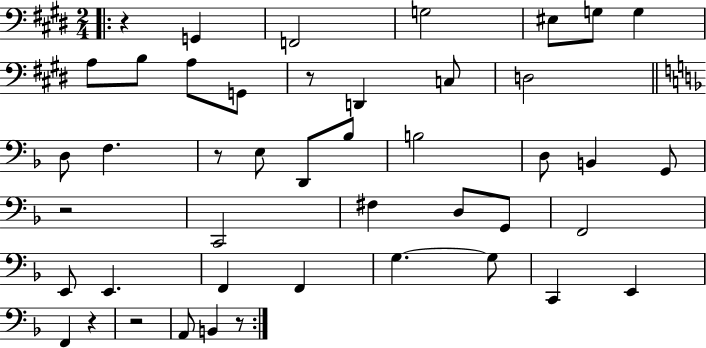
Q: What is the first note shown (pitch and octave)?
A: G2